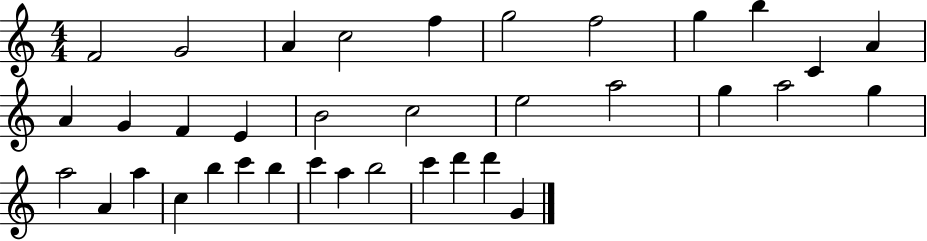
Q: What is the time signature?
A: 4/4